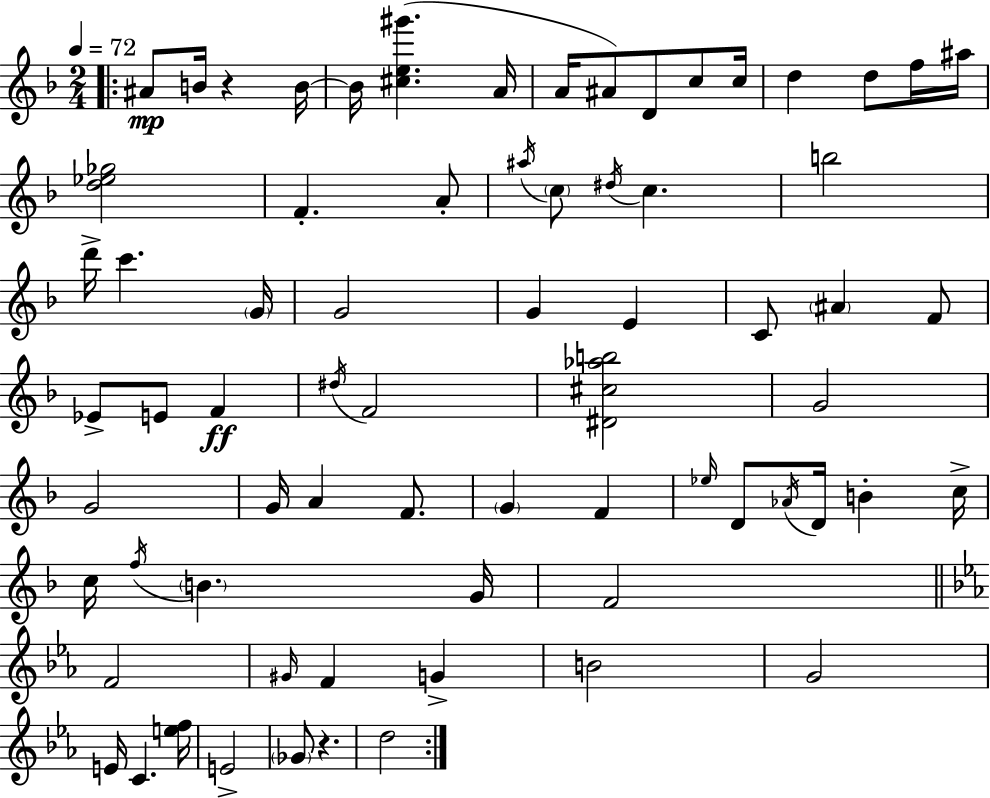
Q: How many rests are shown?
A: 2